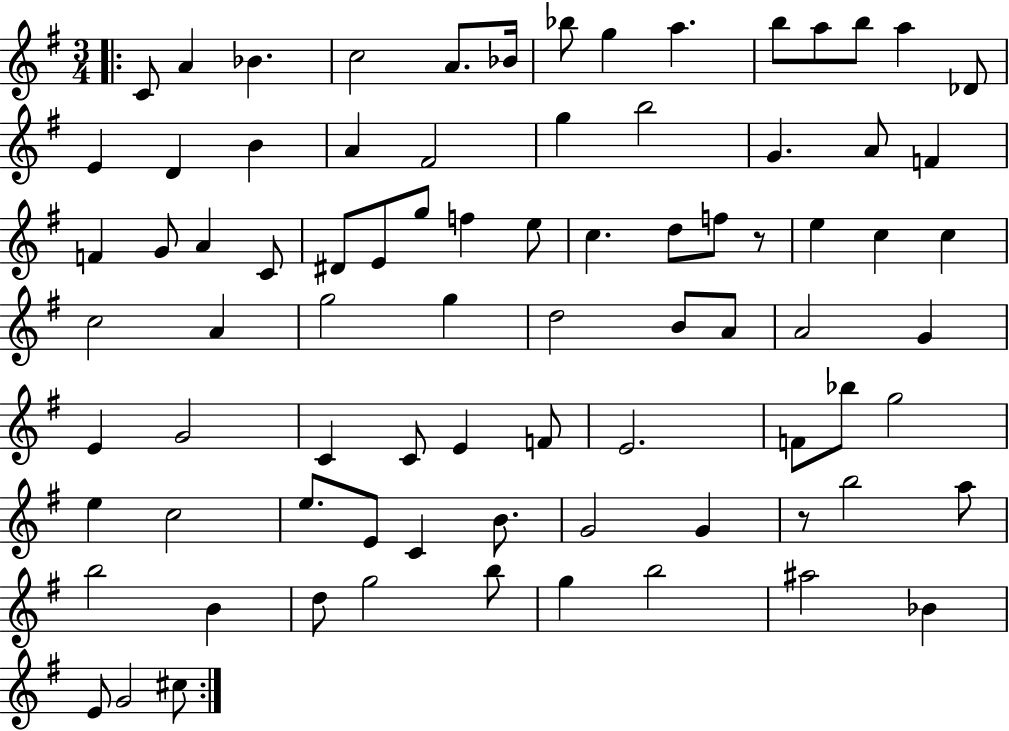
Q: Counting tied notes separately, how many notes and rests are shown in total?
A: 82